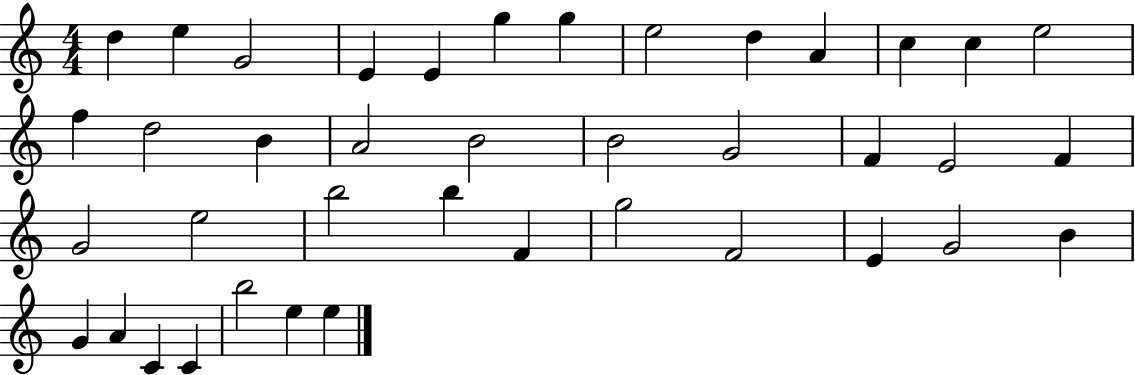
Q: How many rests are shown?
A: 0